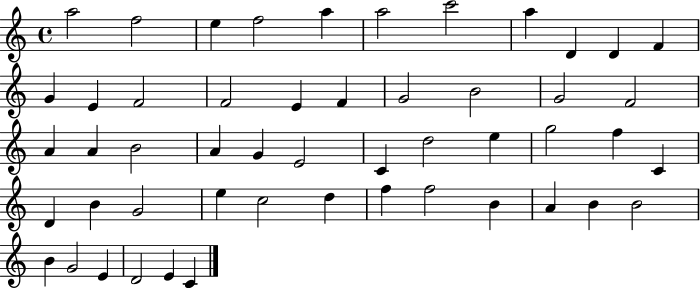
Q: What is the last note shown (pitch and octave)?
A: C4